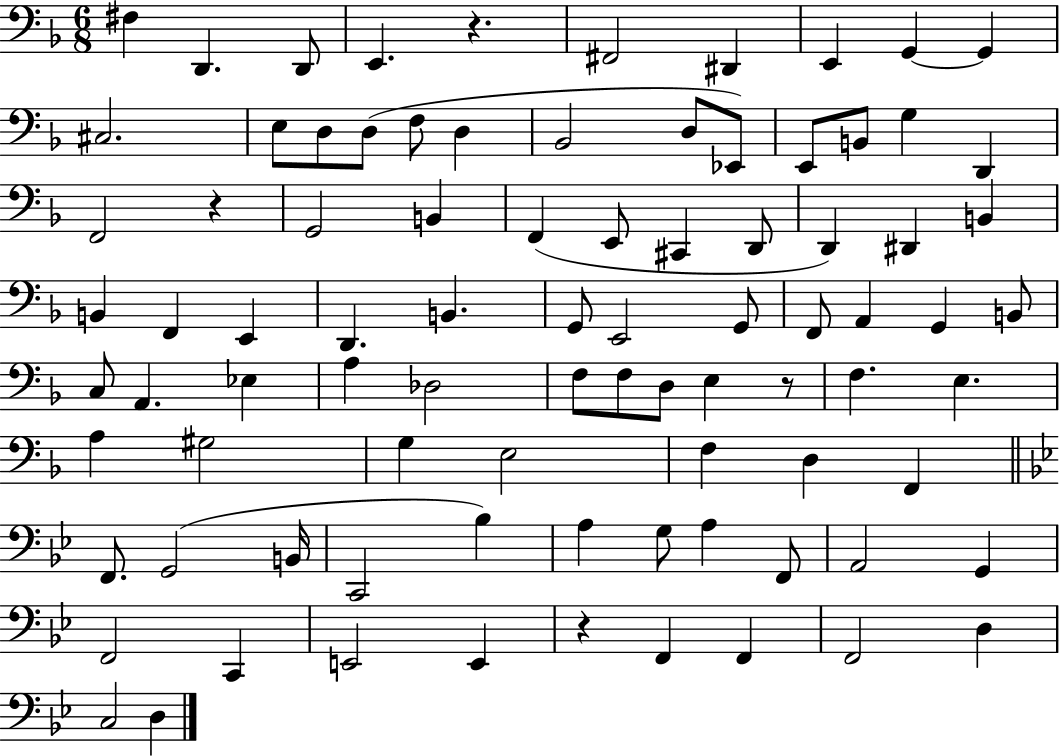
{
  \clef bass
  \numericTimeSignature
  \time 6/8
  \key f \major
  fis4 d,4. d,8 | e,4. r4. | fis,2 dis,4 | e,4 g,4~ g,4 | \break cis2. | e8 d8 d8( f8 d4 | bes,2 d8 ees,8) | e,8 b,8 g4 d,4 | \break f,2 r4 | g,2 b,4 | f,4( e,8 cis,4 d,8 | d,4) dis,4 b,4 | \break b,4 f,4 e,4 | d,4. b,4. | g,8 e,2 g,8 | f,8 a,4 g,4 b,8 | \break c8 a,4. ees4 | a4 des2 | f8 f8 d8 e4 r8 | f4. e4. | \break a4 gis2 | g4 e2 | f4 d4 f,4 | \bar "||" \break \key bes \major f,8. g,2( b,16 | c,2 bes4) | a4 g8 a4 f,8 | a,2 g,4 | \break f,2 c,4 | e,2 e,4 | r4 f,4 f,4 | f,2 d4 | \break c2 d4 | \bar "|."
}